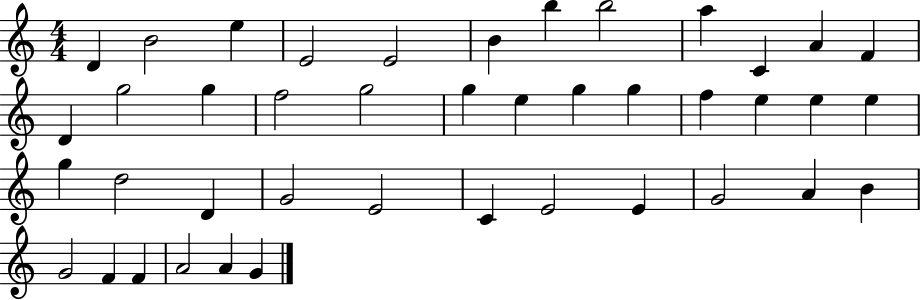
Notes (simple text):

D4/q B4/h E5/q E4/h E4/h B4/q B5/q B5/h A5/q C4/q A4/q F4/q D4/q G5/h G5/q F5/h G5/h G5/q E5/q G5/q G5/q F5/q E5/q E5/q E5/q G5/q D5/h D4/q G4/h E4/h C4/q E4/h E4/q G4/h A4/q B4/q G4/h F4/q F4/q A4/h A4/q G4/q